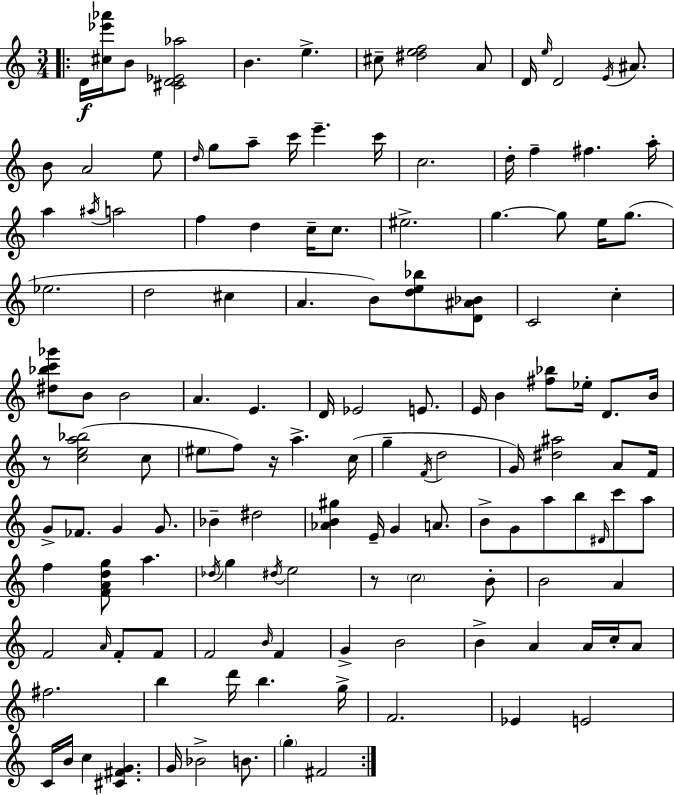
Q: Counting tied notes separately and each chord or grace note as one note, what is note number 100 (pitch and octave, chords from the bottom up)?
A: E5